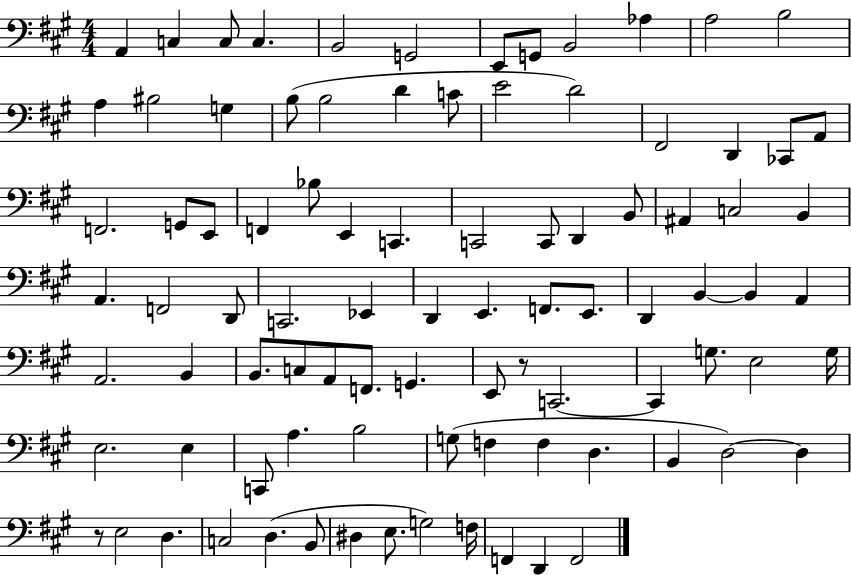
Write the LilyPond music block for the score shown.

{
  \clef bass
  \numericTimeSignature
  \time 4/4
  \key a \major
  a,4 c4 c8 c4. | b,2 g,2 | e,8 g,8 b,2 aes4 | a2 b2 | \break a4 bis2 g4 | b8( b2 d'4 c'8 | e'2 d'2) | fis,2 d,4 ces,8 a,8 | \break f,2. g,8 e,8 | f,4 bes8 e,4 c,4. | c,2 c,8 d,4 b,8 | ais,4 c2 b,4 | \break a,4. f,2 d,8 | c,2. ees,4 | d,4 e,4. f,8. e,8. | d,4 b,4~ b,4 a,4 | \break a,2. b,4 | b,8. c8 a,8 f,8. g,4. | e,8 r8 c,2.~ | c,4 g8. e2 g16 | \break e2. e4 | c,8 a4. b2 | g8( f4 f4 d4. | b,4 d2~) d4 | \break r8 e2 d4. | c2 d4.( b,8 | dis4 e8. g2) f16 | f,4 d,4 f,2 | \break \bar "|."
}